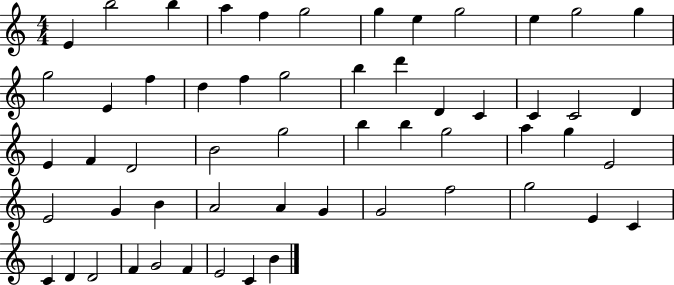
X:1
T:
M:4/4
L:1/8
K:C
E2 b4 b2 | a2 f2 g4 | g2 e2 g4 | e2 g4 g2 |
g4 E2 f2 | d2 f2 g4 | b2 d'2 D2 C2 | C2 C4 D2 |
E2 F2 D4 | B4 g4 | b2 b2 g4 | a2 g2 E4 |
E4 G2 B2 | A4 A2 G2 | G4 f4 | g4 E2 C2 |
C2 D2 D4 | F2 G4 F2 | E4 C2 B2 |]